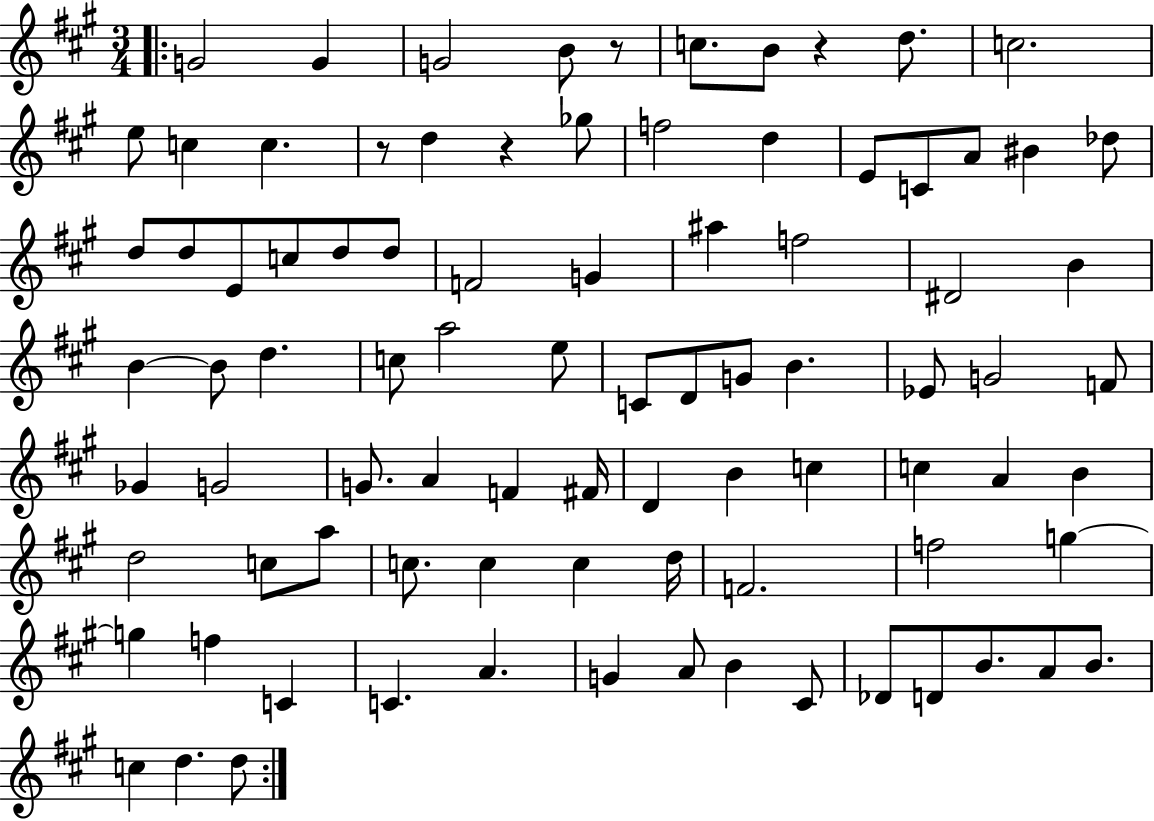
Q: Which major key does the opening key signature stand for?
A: A major